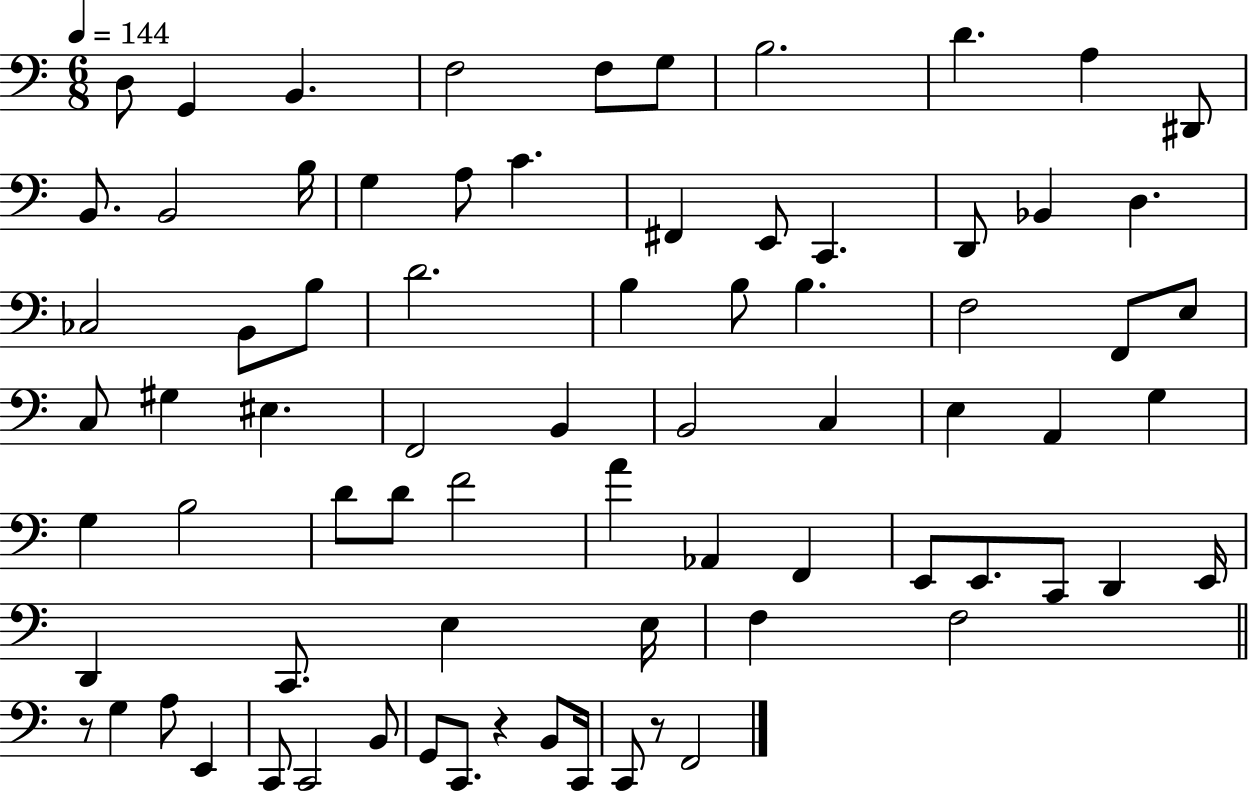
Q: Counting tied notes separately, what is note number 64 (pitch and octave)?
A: E2